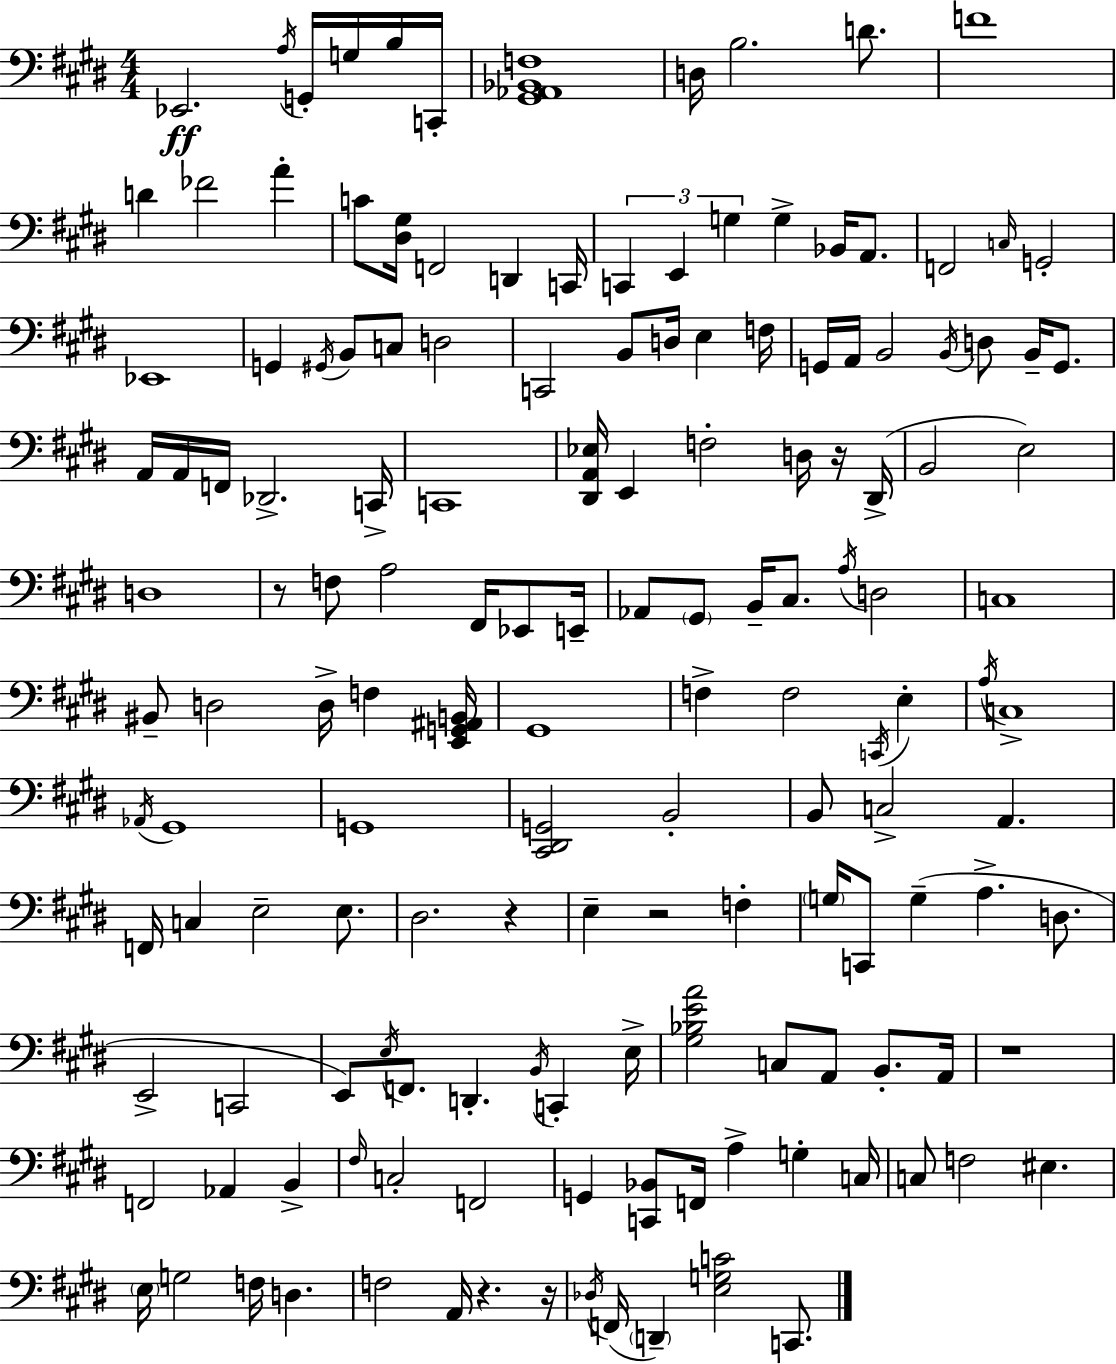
X:1
T:
M:4/4
L:1/8
K:E clef=bass
!ff!_E,,6 {/A,/2} .=G,,/2 =G,/2 B,/2 .=C,,/2 | [G,,_A,,_B,,=F,]8 | =D,/2 B,6 =D3/2 | =F8 |
=D2 _F4 .A2 | =C [D,G,]/2 =F,,4 =D,,2 =C,,/2 | (3=C,,2 E,,2 =G,2 !accent!=G,2 _B,,/2 A,,3/2 | =F,,4 {=C,/2} .=G,,4 |
_E,,8 | =G,,2 {/^G,,/2} B,, =C, =D,4 | =C,,4 B,, =D,/2 E,2 =F,/2 | =G,,/2 A,,/2 B,,4 {/B,,/2} =D, !tenuto!B,,/2 =G,,3/2 |
A,,/2 A,,/2 =F,,/2 !accent!_D,,6 !accent!=C,,/2 | =C,,8 | [D,,A,,_E,]/2 =E,,2 .=F,4 =D,/2 z/2 (!accent!^D,,/2 | B,,4 E,4) |
=D,8 | z =F, A,4 ^F,,/2 _E,, !tenuto!=E,,/2 | _A,, G,, !tenuto!B,,/2 C,3/2 {/=A,/2} =D,4 | =C,8 |
!tenuto!^B,, =D,4 !accent!=D,/2 =F,2 [E,,=G,,^A,,=B,,]/2 | G,,8 | !accent!=F,2 =F,4 {/=C,,/2} .E,2 | {/A,/2} !accent!=C,8 |
{/_A,,/2} G,,8 | =G,,8 | [C,,D,,=G,,]4 .B,,4 | B,, !accent!=C,4 A,,3 |
=F,,/2 =C,2 !tenuto!E,4 E,3/2 | D,6 z2 | !tenuto!E,2 z4 .=F,2 | =G,/2 =C,, (!tenuto!=G,2 !accent!A,3 =D,3/2 |
!accent!E,,4 =C,,4 | E,,) {/E,/2} =F,,3/2 .=D,,3 {/B,,/2} .=C,,2 !accent!E,/2 | [G,_B,EA]4 =C, A,, .=B,,3/2 A,,/2 | z8 |
=F,,4 _A,,2 !accent!B,,2 | {F,/2} .=C,4 =F,,4 | =G,,2 [=C,,_B,,] =F,,/2 !accent!A,2 .=G,2 =C,/2 | =C, =F,4 ^E,3 |
E,/2 =G,4 =F,/2 =D,3 | =F,4 A,,/2 z3 z/2 | {/_D,/2} (=F,,/2 !tenuto!=D,,2) [E,=G,=C]4 =C,,3/2 |]